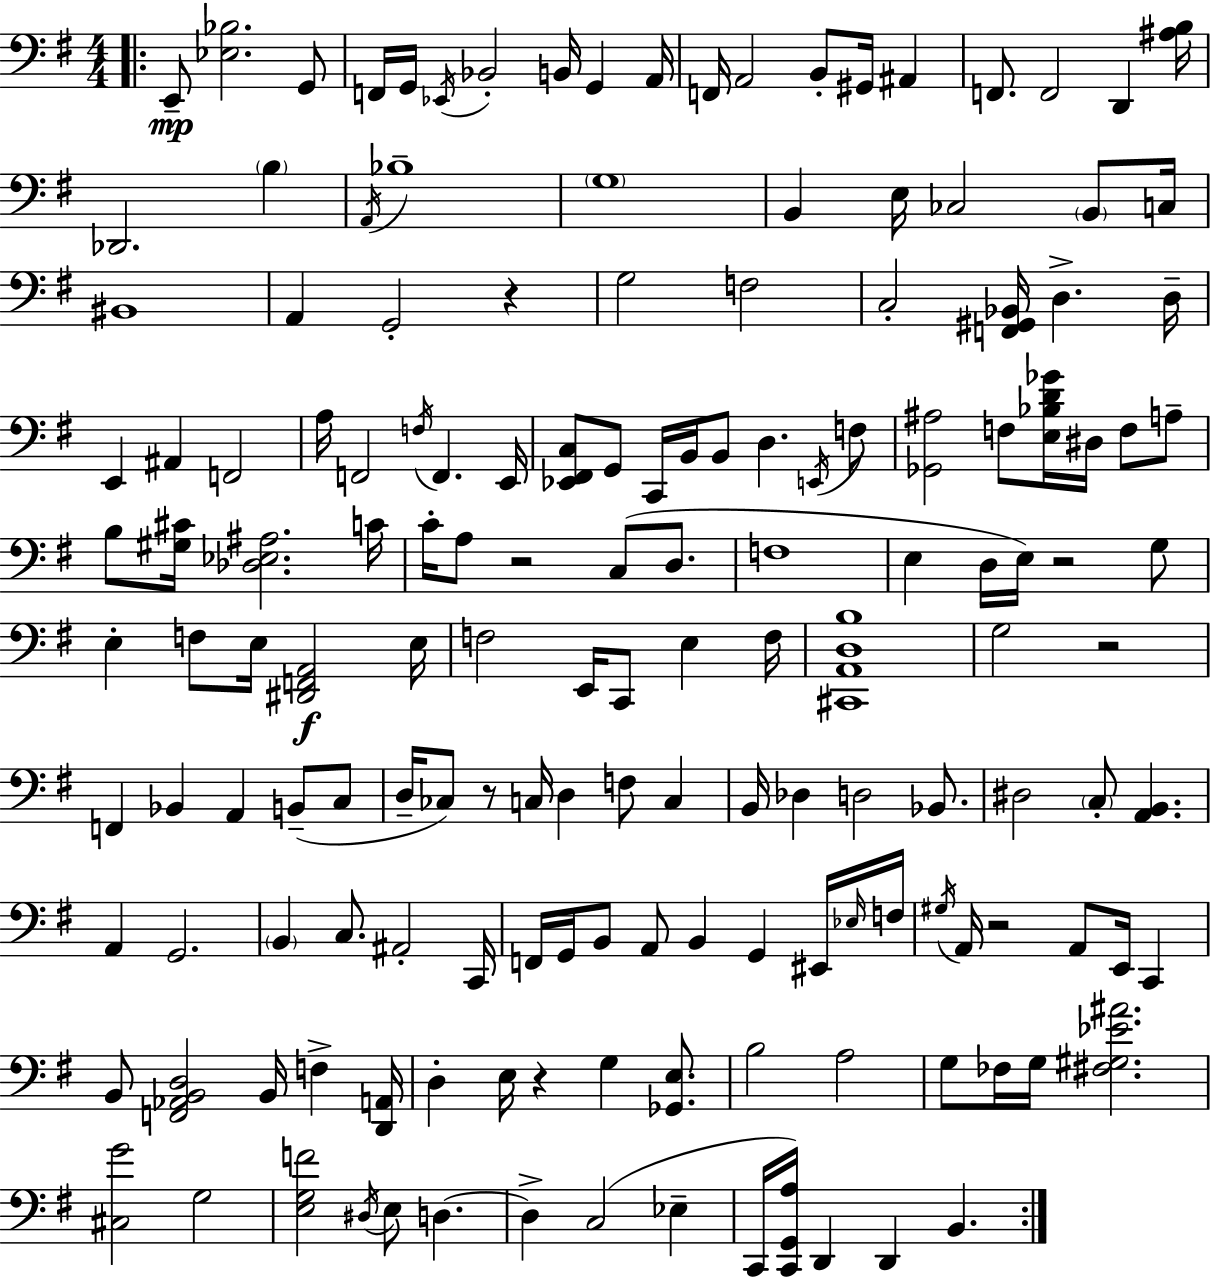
X:1
T:
M:4/4
L:1/8
K:G clef=bass
|: !mp!!tenuto!E,, [_E,_B,]6 G,, | =F,,/2 G,,/2 {/_E,,/2} ._B,,4 =B,,/2 G,,2 A,,/2 | =F,,/2 A,,4 .B,, ^G,,/2 ^A,,2 | =F,,3/2 =F,,4 D,,2 [^A,B,]/2 |
_D,,6 B,2 | {/A,,/2} !tenuto!_B,8 | G,8 | B,,2 E,/2 _C,4 B,, =C,/2 |
^B,,8 | A,,2 .G,,4 z2 | G,4 =F,4 | .C,4 [=F,,^G,,_B,,]/2 !accent!D,3 !tenuto!D,/2 |
E,,2 ^A,,2 =F,,4 | A,/2 =F,,4 {/=F,/2} =F,,3 E,,/2 | [_E,,F,,C,] G,, C,,/2 B,,/2 B,, D,3 {/=E,,/2} =F, | [_G,,^A,]4 =F, [E,_B,D_G]/2 ^D,/2 =F, !tenuto!=A, |
B, [^G,^C]/2 [_D,_E,^A,]6 =C/2 | .C/2 A, z4 (C, D,3/2 | =F,8 | E,2 D,/2 E,/2) z4 G, |
.E,2 =F, E,/2 !f![^D,,=F,,A,,]4 E,/2 | =F,4 E,,/2 C,, E,2 =F,/2 | [^C,,A,,D,B,]8 | G,4 z4 |
=F,,2 _B,,2 A,,2 (!tenuto!=B,, C, | !tenuto!D,/2 _C,) z =C,/2 D,2 =F, =C,2 | B,,/2 _D,2 =D,4 _B,,3/2 | ^D,4 .C, [A,,B,,]3 |
A,,2 G,,6 | B,,2 C,3/2 .^A,,4 C,,/2 | =F,,/2 G,,/2 B,, A,, B,,2 G,,2 ^E,,/2 {_E,/2} =F,/2 | {/^G,/2} A,,/2 z4 A,, E,,/2 C,,2 |
B,, [=F,,_A,,B,,D,]4 B,,/2 !accent!=F,2 [D,,=A,,]/2 | .D,2 E,/2 z2 G,2 [_G,,E,]3/2 | B,4 A,4 | G, _F,/2 G,/2 [^F,^G,_E^A]6 |
[^C,G]4 G,4 | [E,G,=F]4 {/^D,/2} E, =D,3- | !accent!D,2 (C,4 !tenuto!_E,2 | C,,/2 [C,,G,,A,]/2) D,,2 D,,2 B,,3 :|